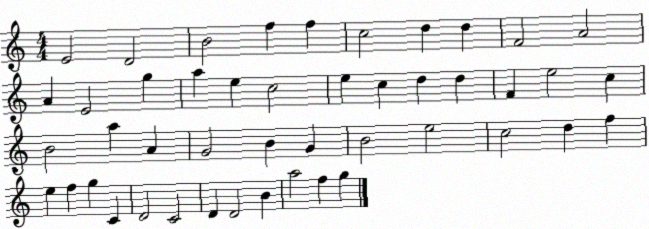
X:1
T:
M:4/4
L:1/8
K:C
E4 D4 | B4 f2 f2 | c4 d2 d2 | F4 A4 |
A2 E4 g2 | a2 e2 c4 | e2 c2 d2 d2 | F2 e4 c2 |
B4 a2 A2 | G4 B2 G2 | B4 e4 | c4 d2 f2 |
e2 f2 g2 C2 | D4 C4 | D2 D4 B2 | a4 f2 g2 |]